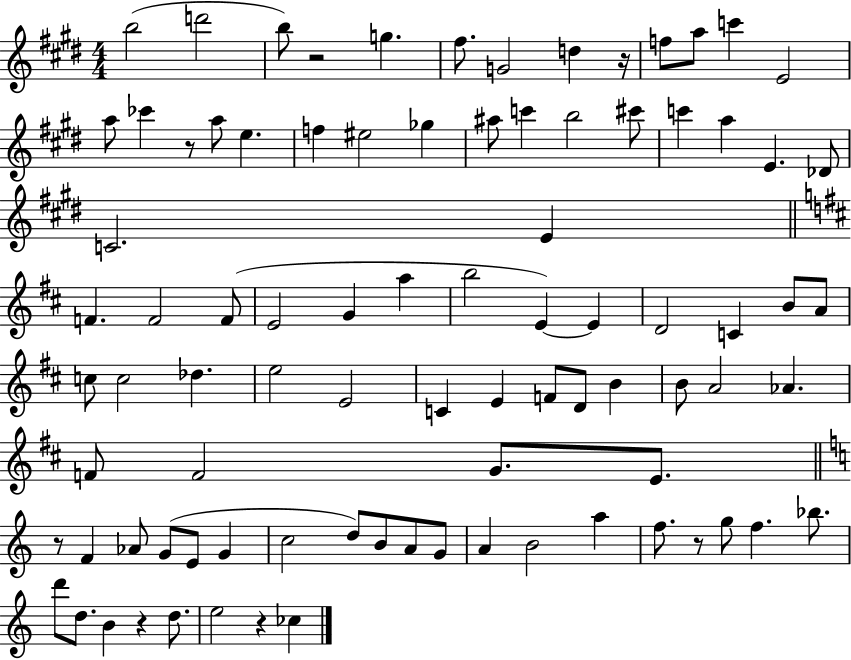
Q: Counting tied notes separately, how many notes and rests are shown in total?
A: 88